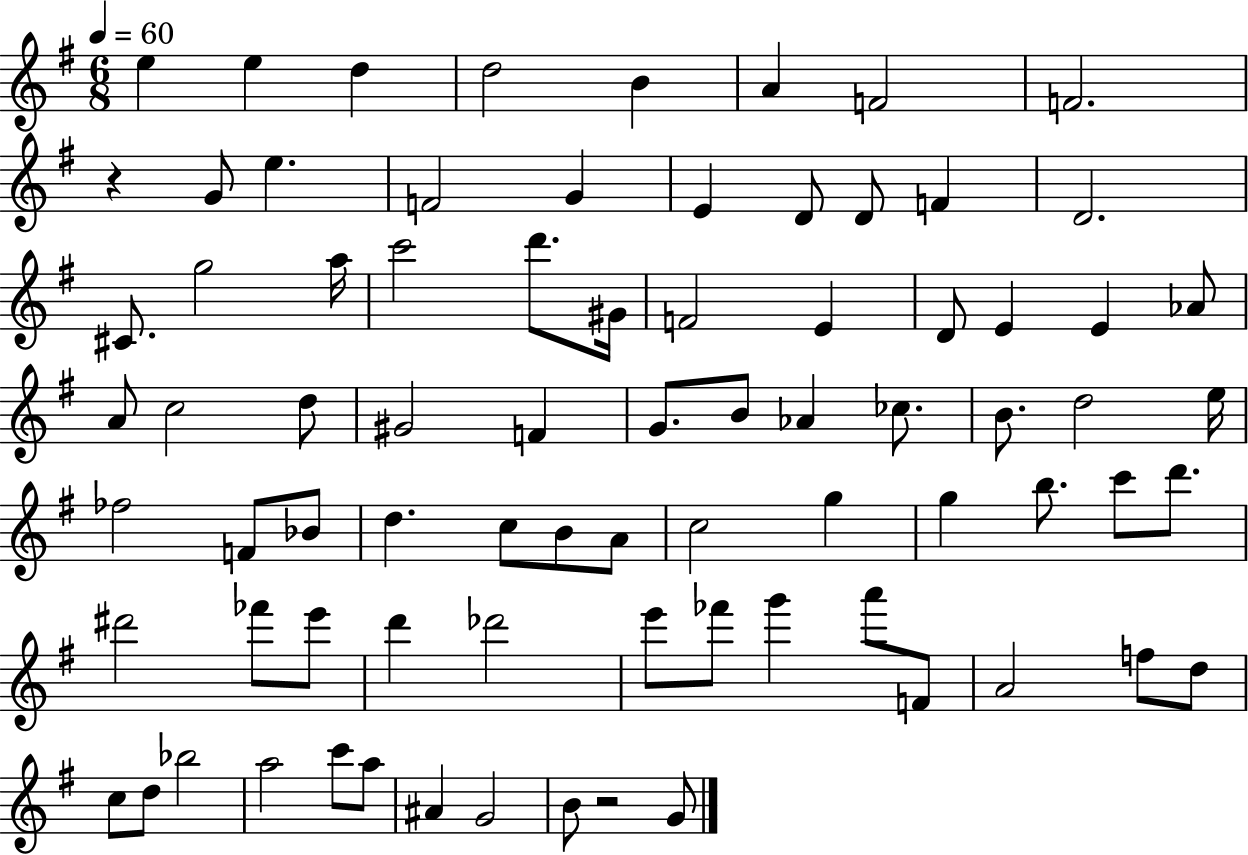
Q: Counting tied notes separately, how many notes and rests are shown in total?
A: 79